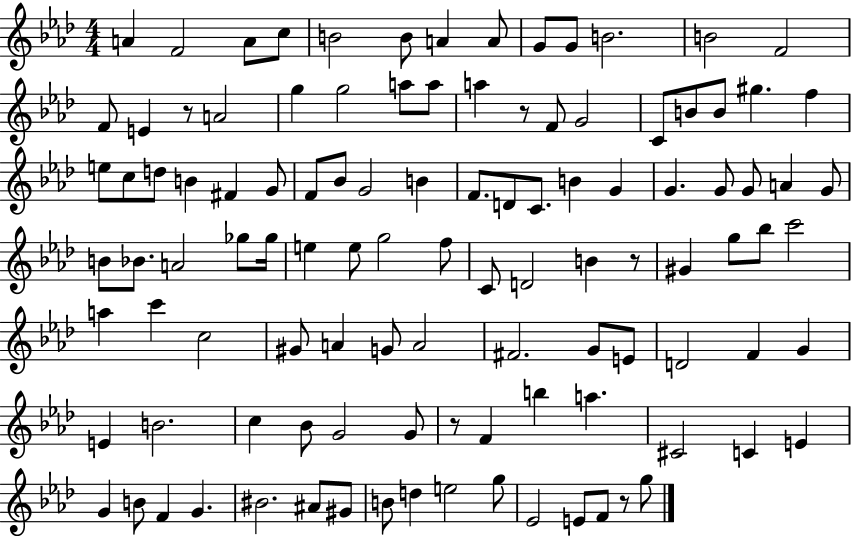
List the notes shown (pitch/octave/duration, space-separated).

A4/q F4/h A4/e C5/e B4/h B4/e A4/q A4/e G4/e G4/e B4/h. B4/h F4/h F4/e E4/q R/e A4/h G5/q G5/h A5/e A5/e A5/q R/e F4/e G4/h C4/e B4/e B4/e G#5/q. F5/q E5/e C5/e D5/e B4/q F#4/q G4/e F4/e Bb4/e G4/h B4/q F4/e. D4/e C4/e. B4/q G4/q G4/q. G4/e G4/e A4/q G4/e B4/e Bb4/e. A4/h Gb5/e Gb5/s E5/q E5/e G5/h F5/e C4/e D4/h B4/q R/e G#4/q G5/e Bb5/e C6/h A5/q C6/q C5/h G#4/e A4/q G4/e A4/h F#4/h. G4/e E4/e D4/h F4/q G4/q E4/q B4/h. C5/q Bb4/e G4/h G4/e R/e F4/q B5/q A5/q. C#4/h C4/q E4/q G4/q B4/e F4/q G4/q. B#4/h. A#4/e G#4/e B4/e D5/q E5/h G5/e Eb4/h E4/e F4/e R/e G5/e